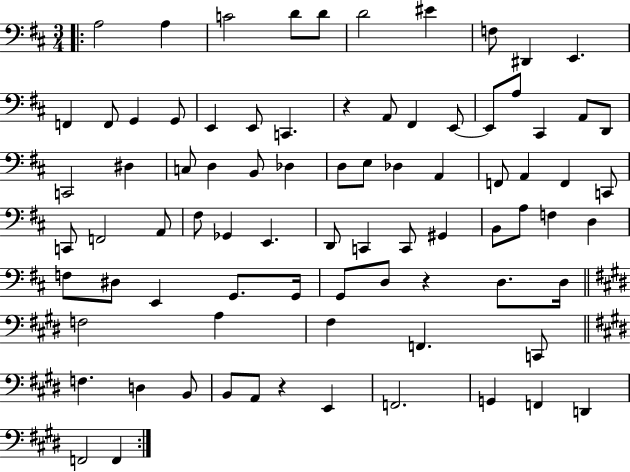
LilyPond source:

{
  \clef bass
  \numericTimeSignature
  \time 3/4
  \key d \major
  \repeat volta 2 { \bar ".|:" a2 a4 | c'2 d'8 d'8 | d'2 eis'4 | f8 dis,4 e,4. | \break f,4 f,8 g,4 g,8 | e,4 e,8 c,4. | r4 a,8 fis,4 e,8~ | e,8 a8 cis,4 a,8 d,8 | \break c,2 dis4 | c8 d4 b,8 des4 | d8 e8 des4 a,4 | f,8 a,4 f,4 c,8 | \break c,8 f,2 a,8 | fis8 ges,4 e,4. | d,8 c,4 c,8 gis,4 | b,8 a8 f4 d4 | \break f8 dis8 e,4 g,8. g,16 | g,8 d8 r4 d8. d16 | \bar "||" \break \key e \major f2 a4 | fis4 f,4. c,8 | \bar "||" \break \key e \major f4. d4 b,8 | b,8 a,8 r4 e,4 | f,2. | g,4 f,4 d,4 | \break f,2 f,4 | }
}